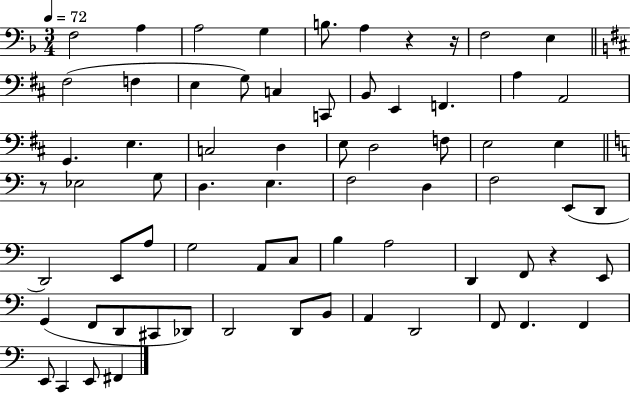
X:1
T:
M:3/4
L:1/8
Q:1/4=72
K:F clef=bass
F,4 A,2 | A,4 G,2 | =B,3/2 A,2 z2 z/2 | F,4 E,2 ||
K:Bm clef=bass
(F,4 =F,2 | E,2 G,) =C,2 =C,, | B,, E,,2 =F,,3 | A,2 A,,4 |
G,,3 E,3 | =C,4 D,2 | E, D,4 =F, | E,4 E,2 ||
K:Am clef=bass
z _E,4 G, | D,3 E,3 | F,4 D,2 | F,4 (E,, D,, |
D,,4) E,, A, | G,4 A,, C, | B,2 A,4 | D,,2 F,, z2 E,, |
(G,,2 F,, D,, ^C,, _D,,) | D,,4 D,, B,, | A,,2 D,,4 | F,, F,,3 F,,2 |
E,, C,,2 E,, ^F,,2 |]